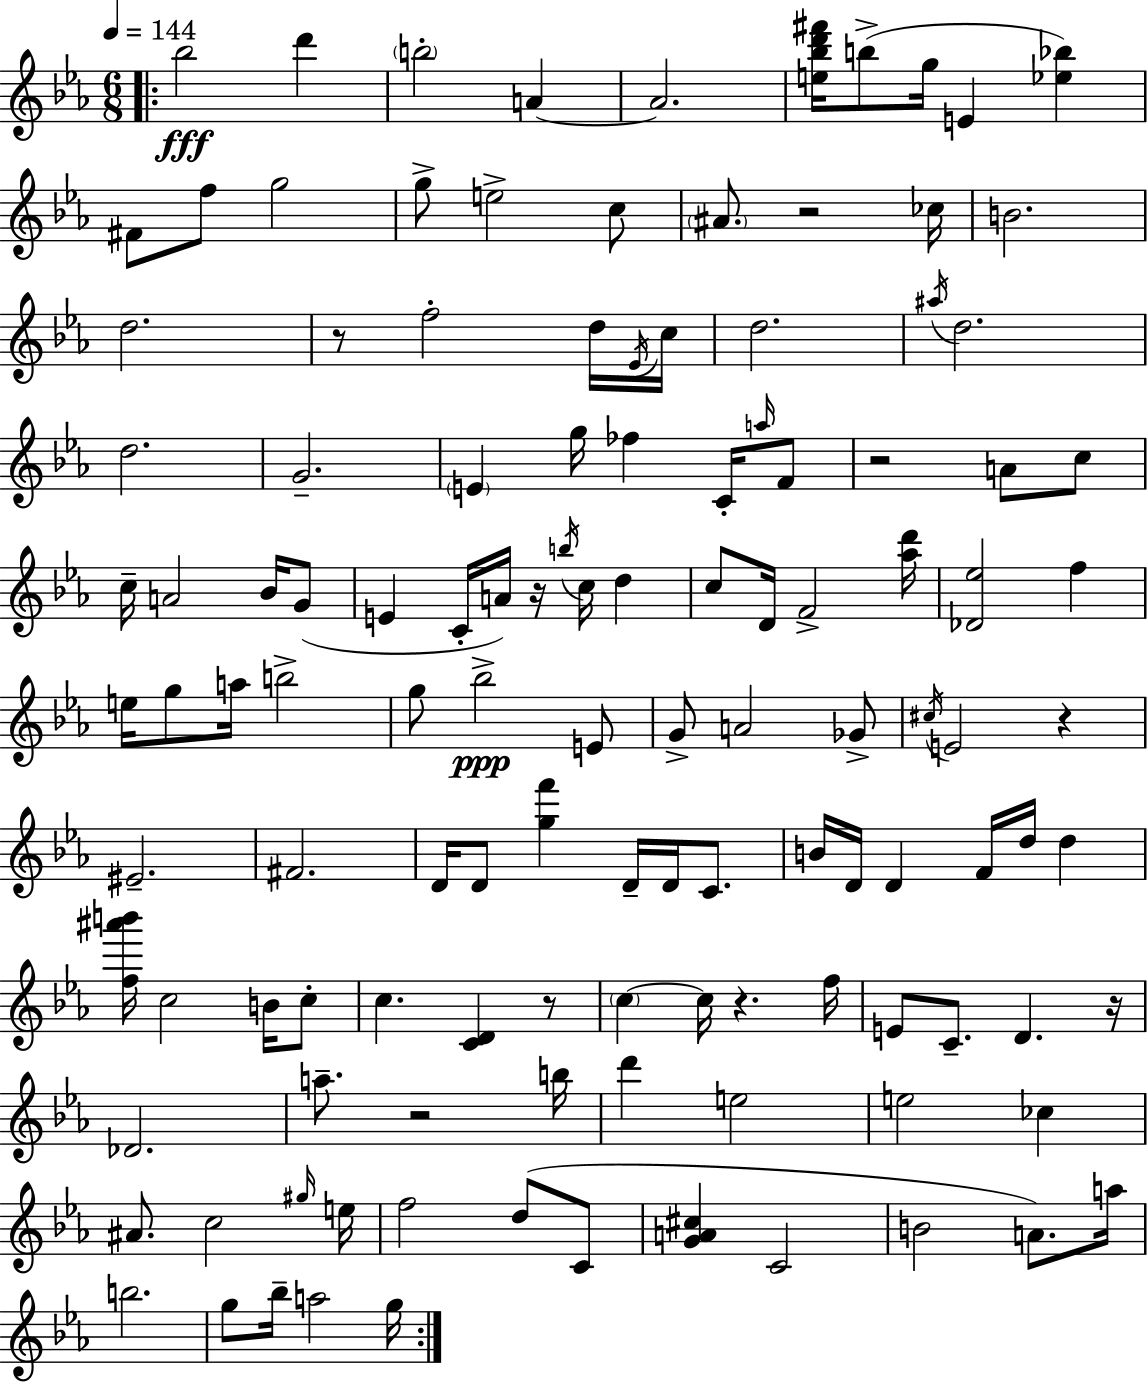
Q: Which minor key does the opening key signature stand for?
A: C minor